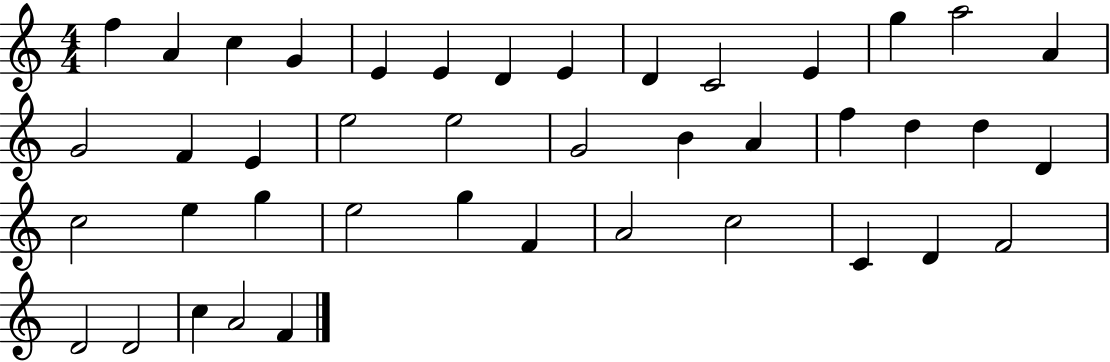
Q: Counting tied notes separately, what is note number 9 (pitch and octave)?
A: D4